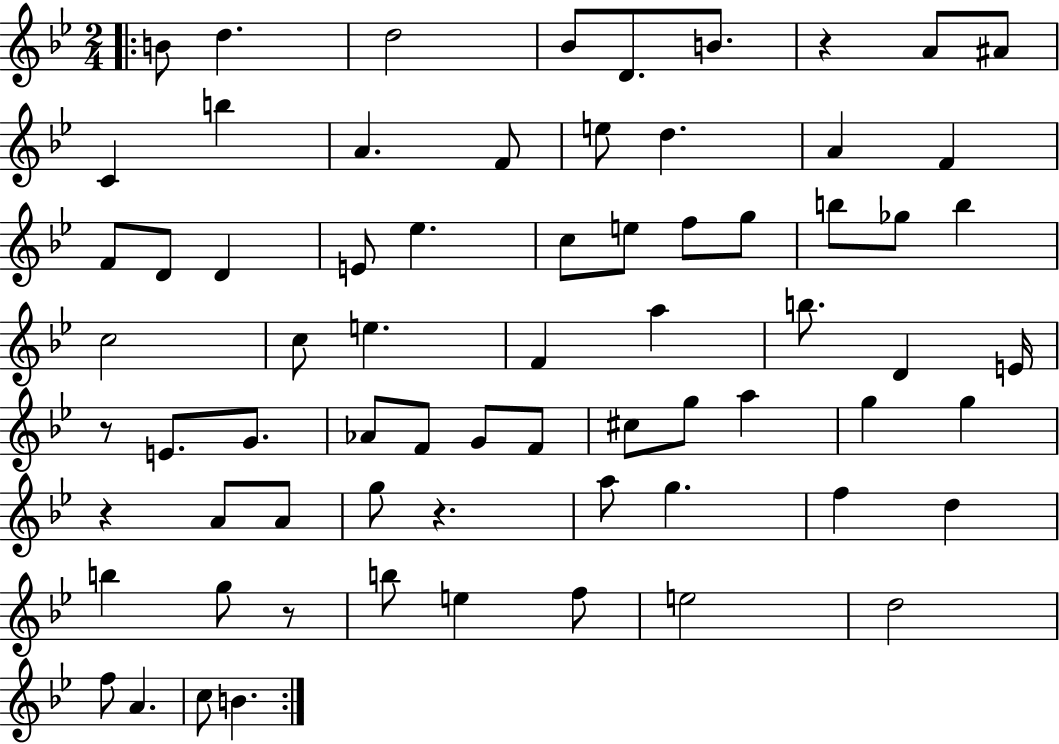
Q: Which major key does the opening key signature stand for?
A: Bb major